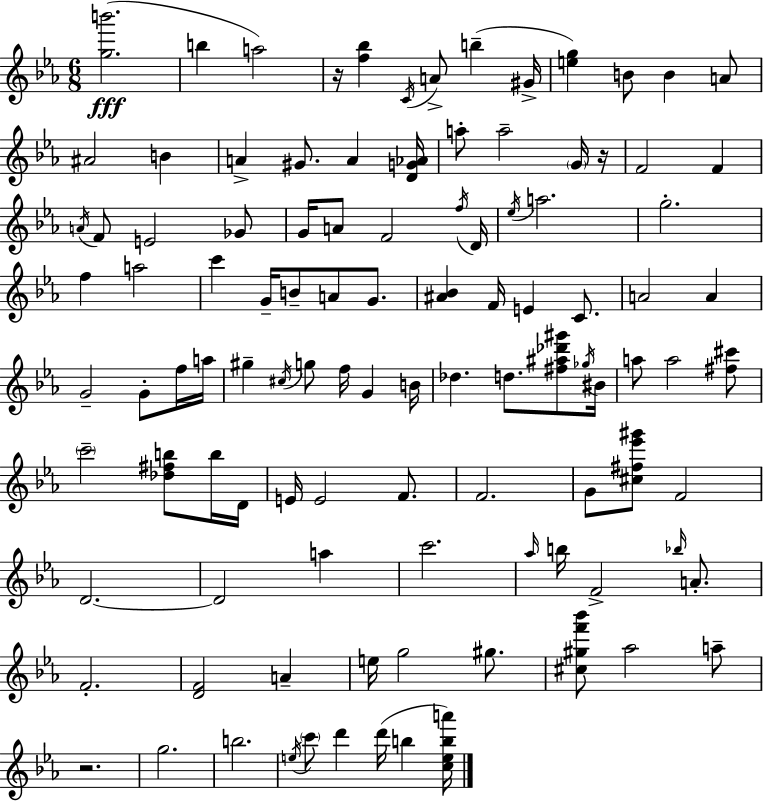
X:1
T:
M:6/8
L:1/8
K:Cm
(!fff![g=b']6 | =b2 =a4) | z/2 [fb]2 {/C/2} !accent!=A (!tenuto!=b2 !accent!^G/2 | [=eg]2) =B =B2 =A |
^A4 =B2 | !accent!=A2 ^G3/2 =A2 [D=G_A]/2 | .=a !tenuto!=a4 G/2 z/2 | F4 F2 |
{/=A/2} F =E4 _G | G/2 =A F4 {/f/2} D/2 | {/e/2} =a6 | .g6 |
f2 =a4 | c'2 !tenuto!G/2 !tenuto!=B =A G3/2 | [^AB]2 F/2 =E2 C3/2 | =A4 =A2 |
!tenuto!G4 .G f/2 =a/2 | !tenuto!^g2 {/^c/2} =g f/2 =G2 =B/2 | _d3 =d3/2 [^f^a_d'^g'] {/_g/2} ^B/2 | =a =a4 [^f^c'] |
!tenuto!c'4 [_d^f=b] =b/2 =D/2 | =E/2 =E4 F3/2 | F6 | G [^c^fe'^g'] =F4 |
D6- | D4 =a2 | c'6 | {a/2} =b/2 !accent!F4 {_b/2} .=A3/2 |
.F6 | [DF]4 !tenuto!=A2 | =e/2 g4 ^g3/2 | [^c^gf'b'] a4 !tenuto!=a |
z6 | g6 | =b6 | {/=e/2} c' d'2 (d'/2 =b2 [c=e=b=a']/2) |]